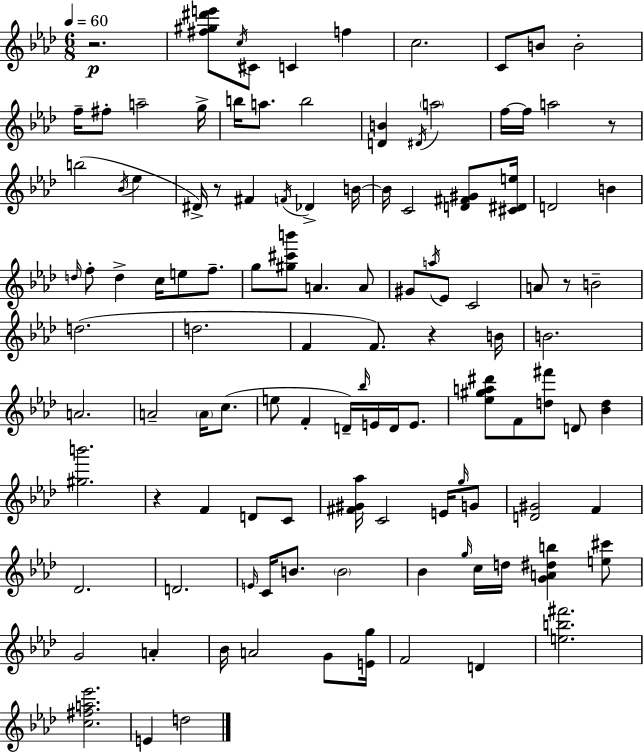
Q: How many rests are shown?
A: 6